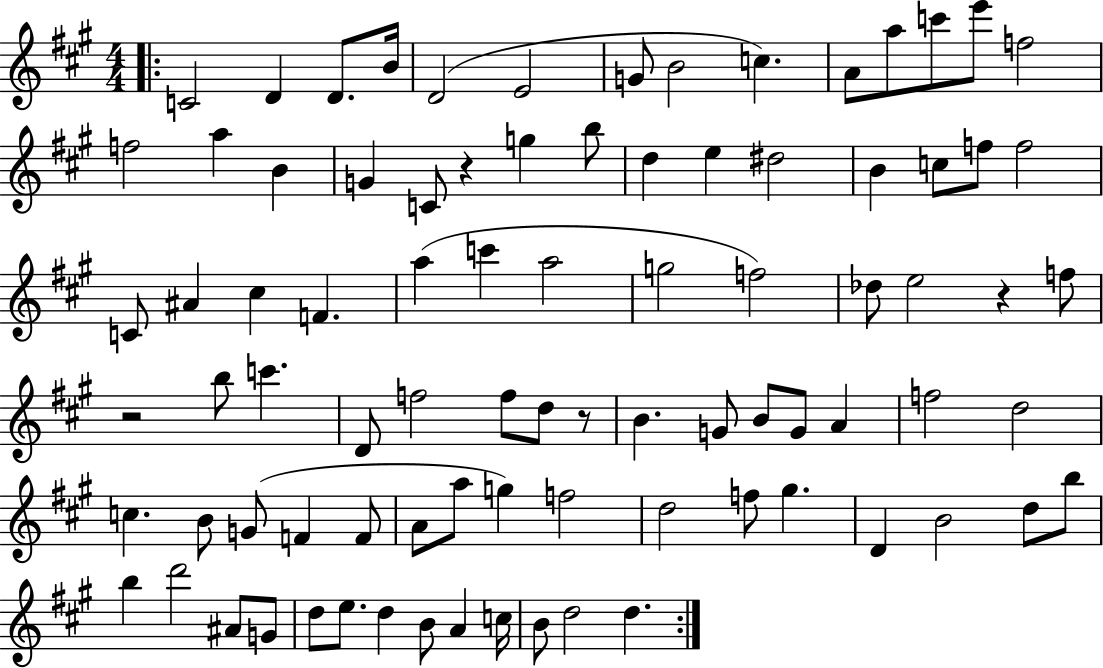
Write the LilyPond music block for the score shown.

{
  \clef treble
  \numericTimeSignature
  \time 4/4
  \key a \major
  \repeat volta 2 { \bar ".|:" c'2 d'4 d'8. b'16 | d'2( e'2 | g'8 b'2 c''4.) | a'8 a''8 c'''8 e'''8 f''2 | \break f''2 a''4 b'4 | g'4 c'8 r4 g''4 b''8 | d''4 e''4 dis''2 | b'4 c''8 f''8 f''2 | \break c'8 ais'4 cis''4 f'4. | a''4( c'''4 a''2 | g''2 f''2) | des''8 e''2 r4 f''8 | \break r2 b''8 c'''4. | d'8 f''2 f''8 d''8 r8 | b'4. g'8 b'8 g'8 a'4 | f''2 d''2 | \break c''4. b'8 g'8( f'4 f'8 | a'8 a''8 g''4) f''2 | d''2 f''8 gis''4. | d'4 b'2 d''8 b''8 | \break b''4 d'''2 ais'8 g'8 | d''8 e''8. d''4 b'8 a'4 c''16 | b'8 d''2 d''4. | }
}